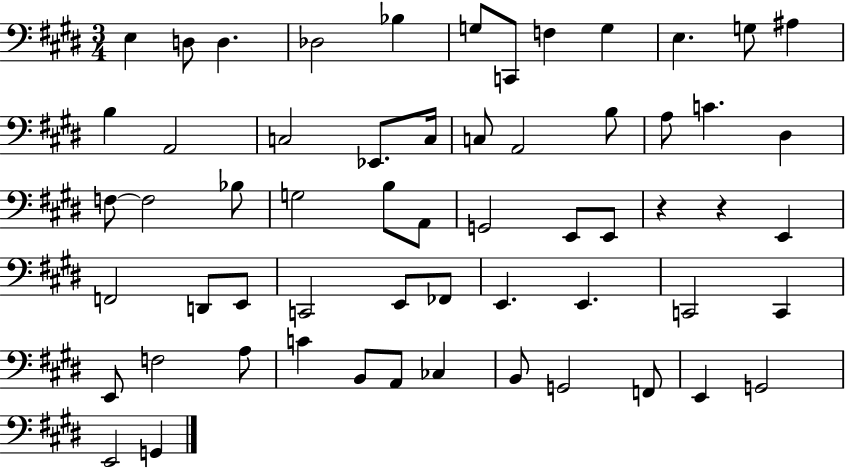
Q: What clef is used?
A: bass